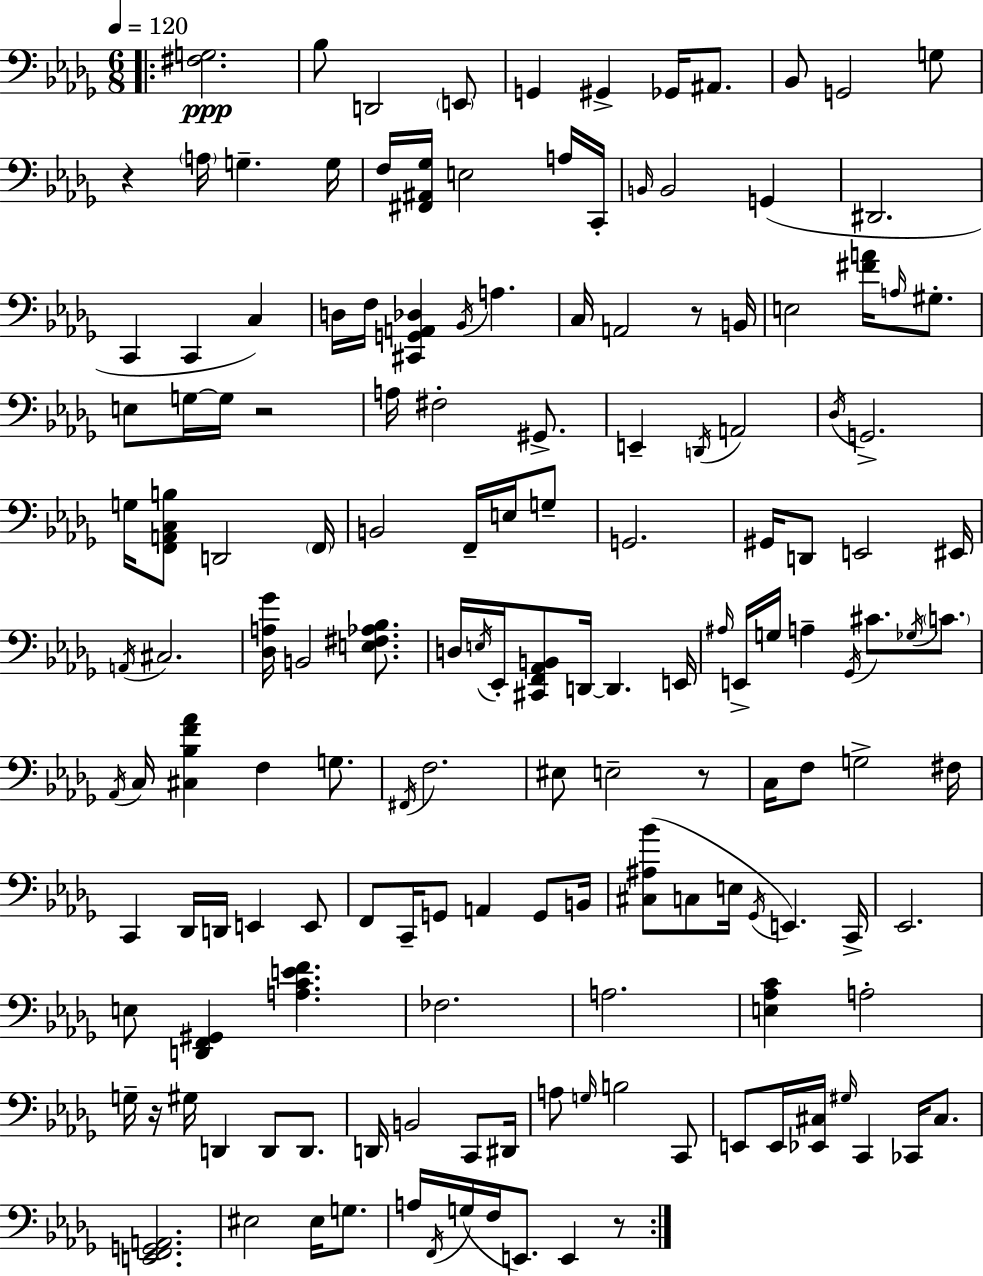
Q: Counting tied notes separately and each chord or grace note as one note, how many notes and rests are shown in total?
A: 156